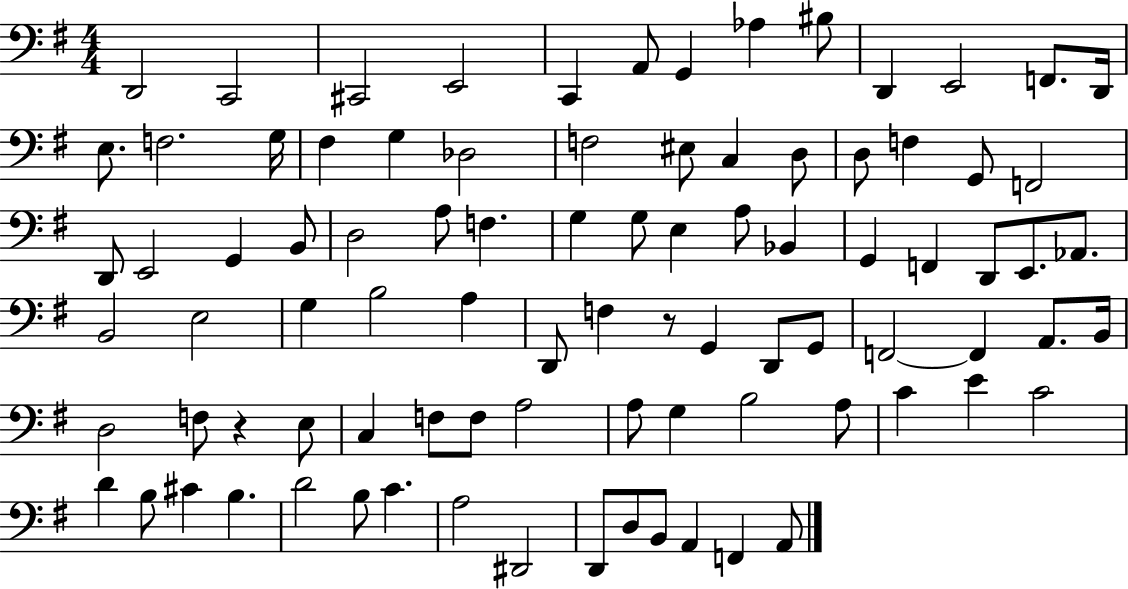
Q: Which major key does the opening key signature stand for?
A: G major